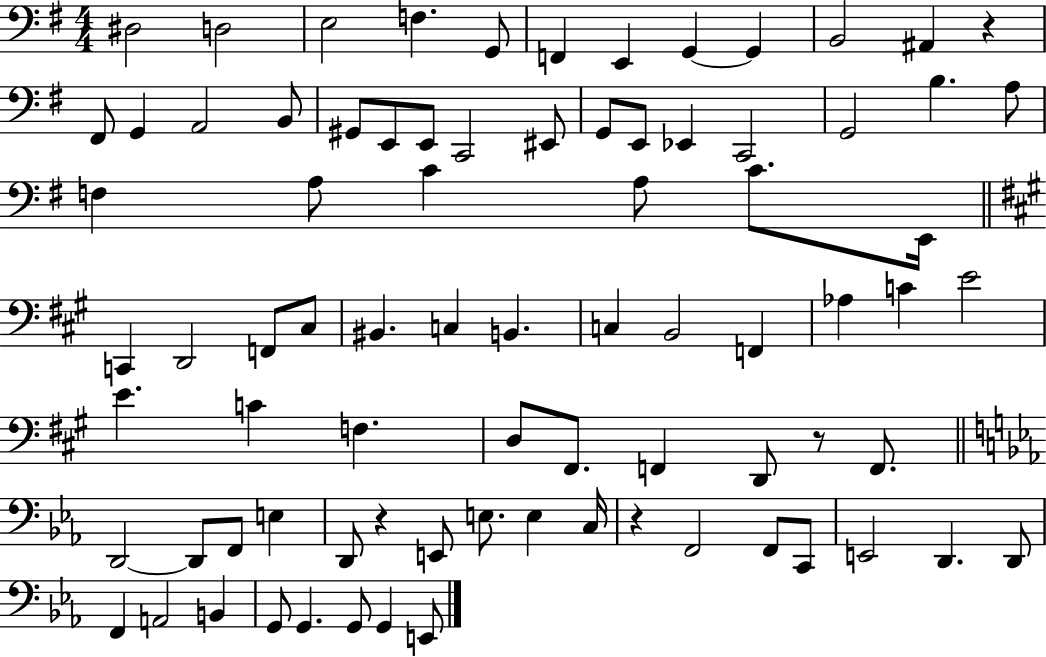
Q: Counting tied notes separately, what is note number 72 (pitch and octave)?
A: B2